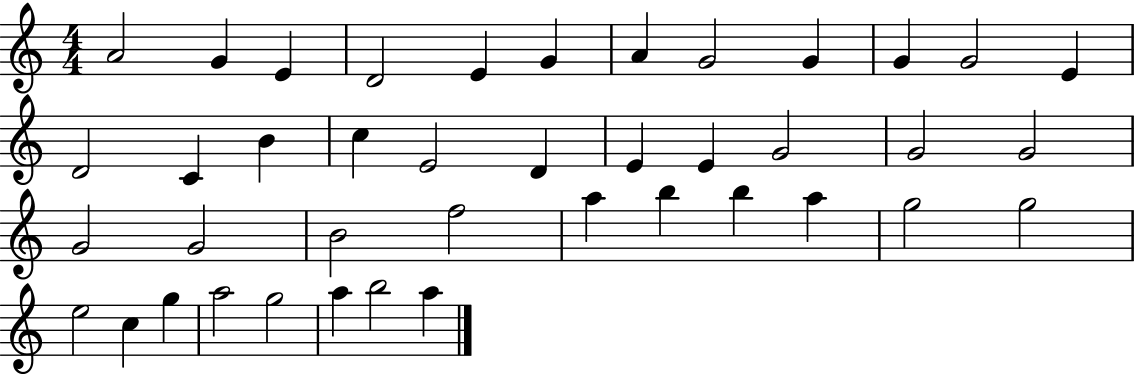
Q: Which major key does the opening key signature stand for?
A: C major